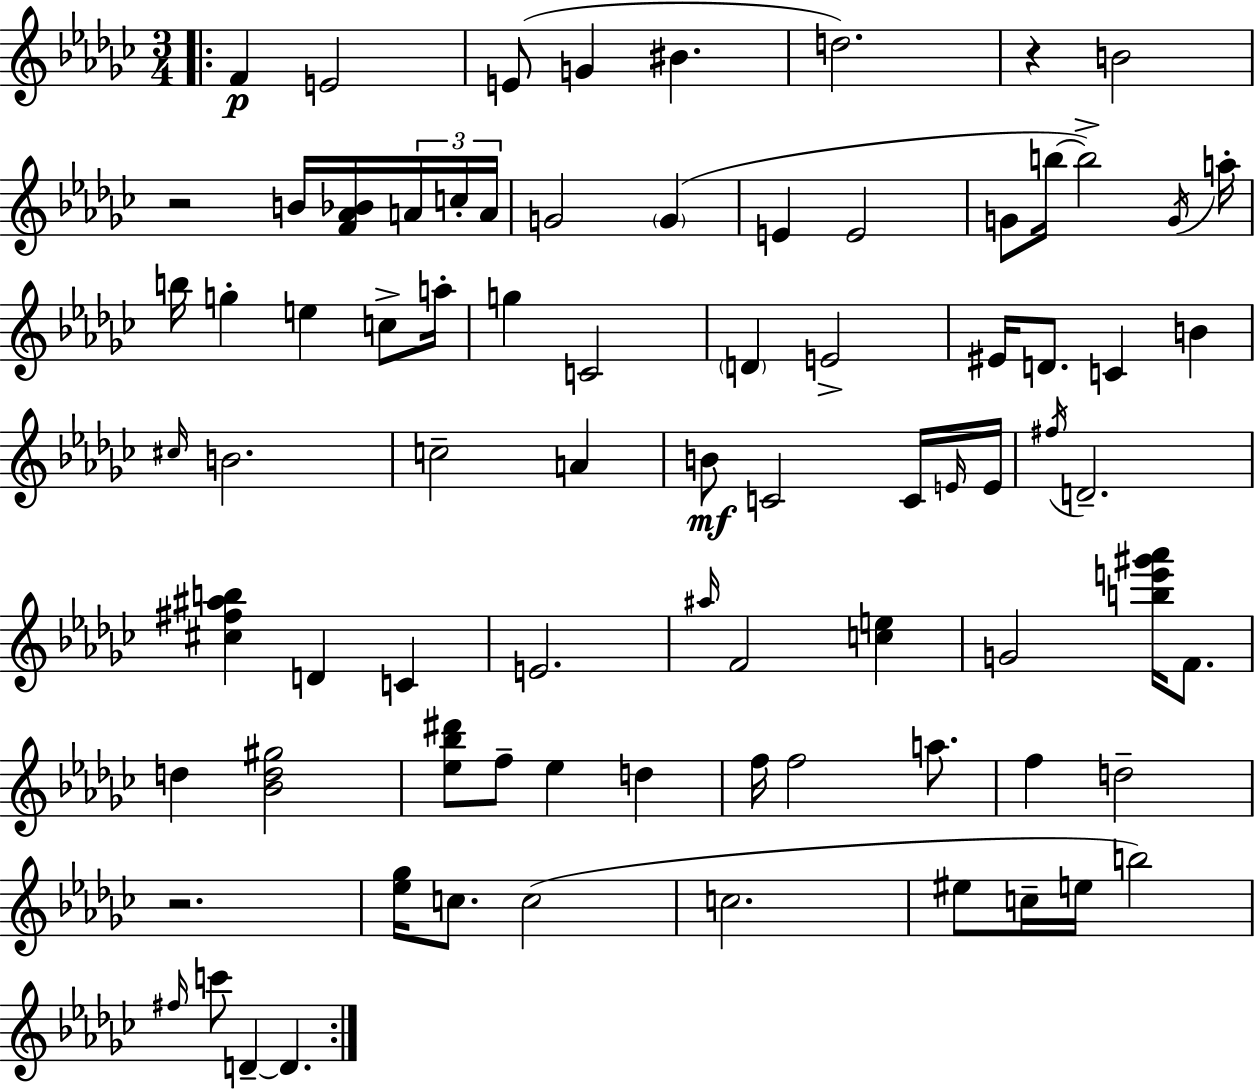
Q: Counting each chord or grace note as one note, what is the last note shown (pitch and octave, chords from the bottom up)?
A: D4